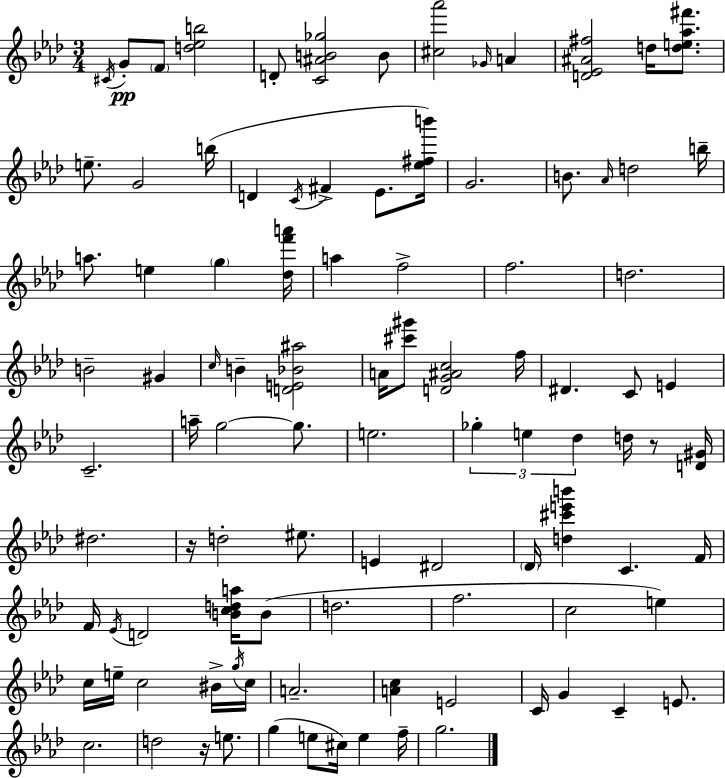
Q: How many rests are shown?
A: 3